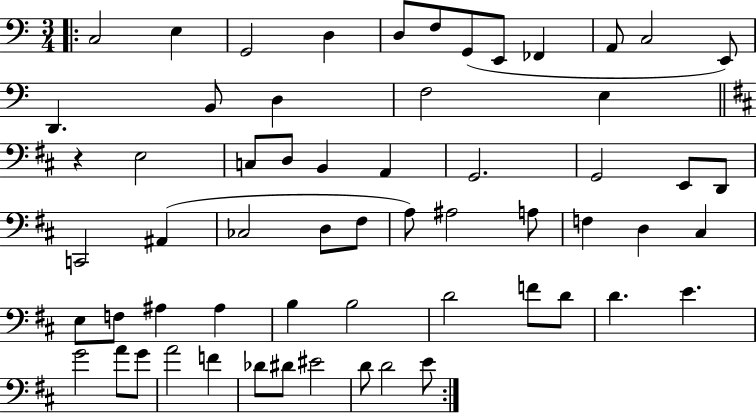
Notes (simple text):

C3/h E3/q G2/h D3/q D3/e F3/e G2/e E2/e Fb2/q A2/e C3/h E2/e D2/q. B2/e D3/q F3/h E3/q R/q E3/h C3/e D3/e B2/q A2/q G2/h. G2/h E2/e D2/e C2/h A#2/q Cb3/h D3/e F#3/e A3/e A#3/h A3/e F3/q D3/q C#3/q E3/e F3/e A#3/q A#3/q B3/q B3/h D4/h F4/e D4/e D4/q. E4/q. G4/h A4/e G4/e A4/h F4/q Db4/e D#4/e E#4/h D4/e D4/h E4/e